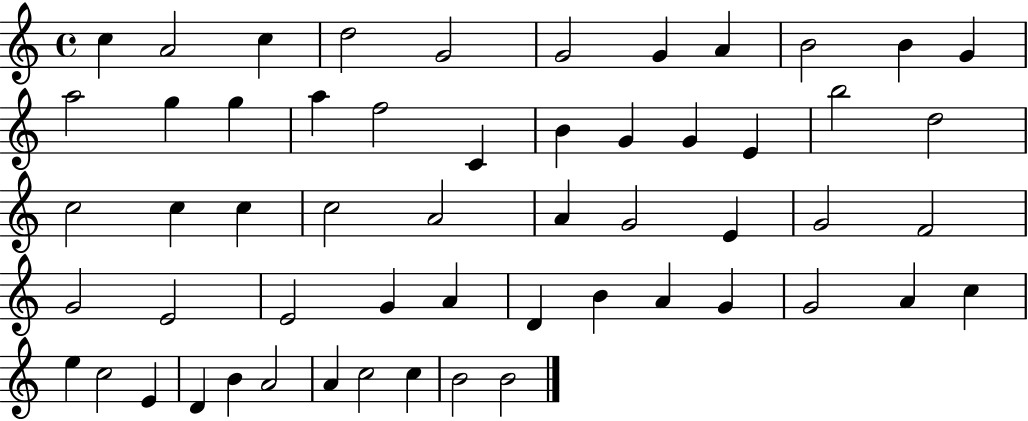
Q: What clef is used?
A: treble